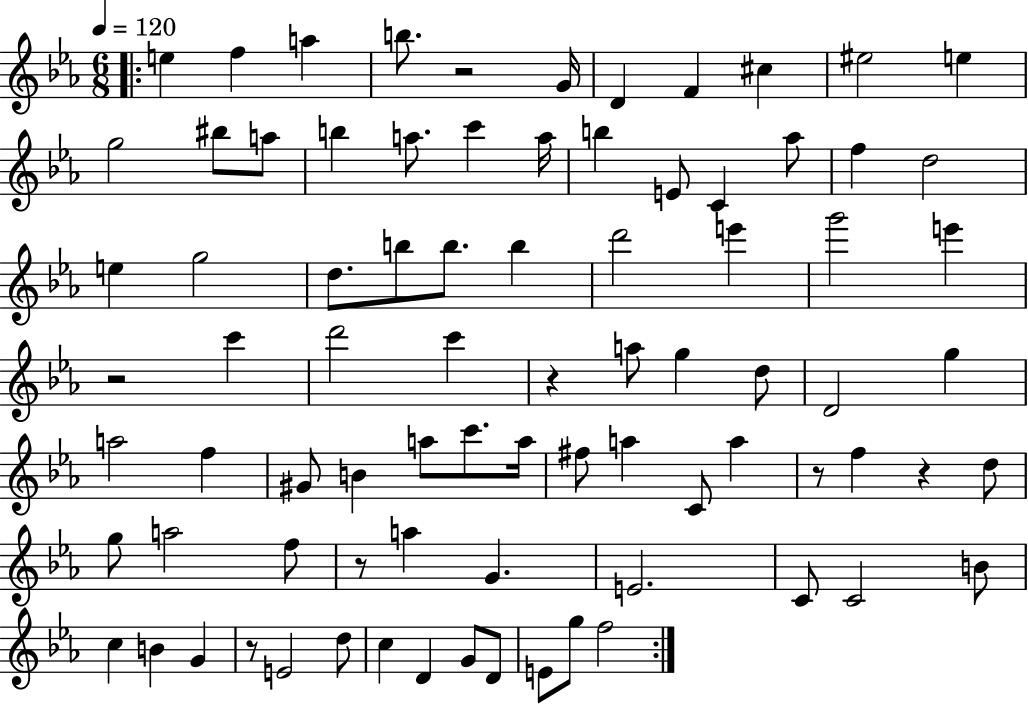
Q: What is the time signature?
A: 6/8